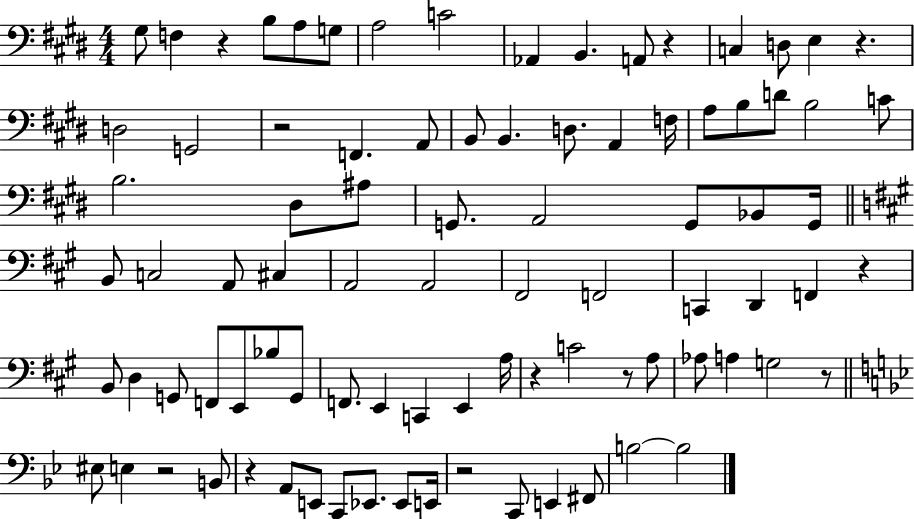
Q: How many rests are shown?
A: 11